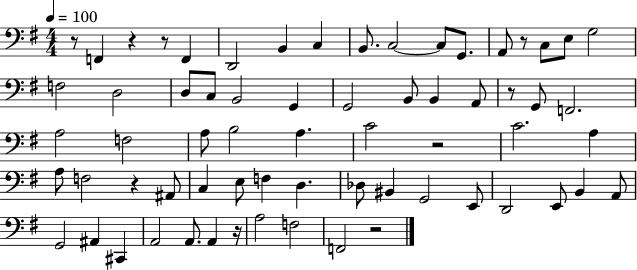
R/e F2/q R/q R/e F2/q D2/h B2/q C3/q B2/e. C3/h C3/e G2/e. A2/e R/e C3/e E3/e G3/h F3/h D3/h D3/e C3/e B2/h G2/q G2/h B2/e B2/q A2/e R/e G2/e F2/h. A3/h F3/h A3/e B3/h A3/q. C4/h R/h C4/h. A3/q A3/e F3/h R/q A#2/e C3/q E3/e F3/q D3/q. Db3/e B#2/q G2/h E2/e D2/h E2/e B2/q A2/e G2/h A#2/q C#2/q A2/h A2/e. A2/q R/s A3/h F3/h F2/h R/h